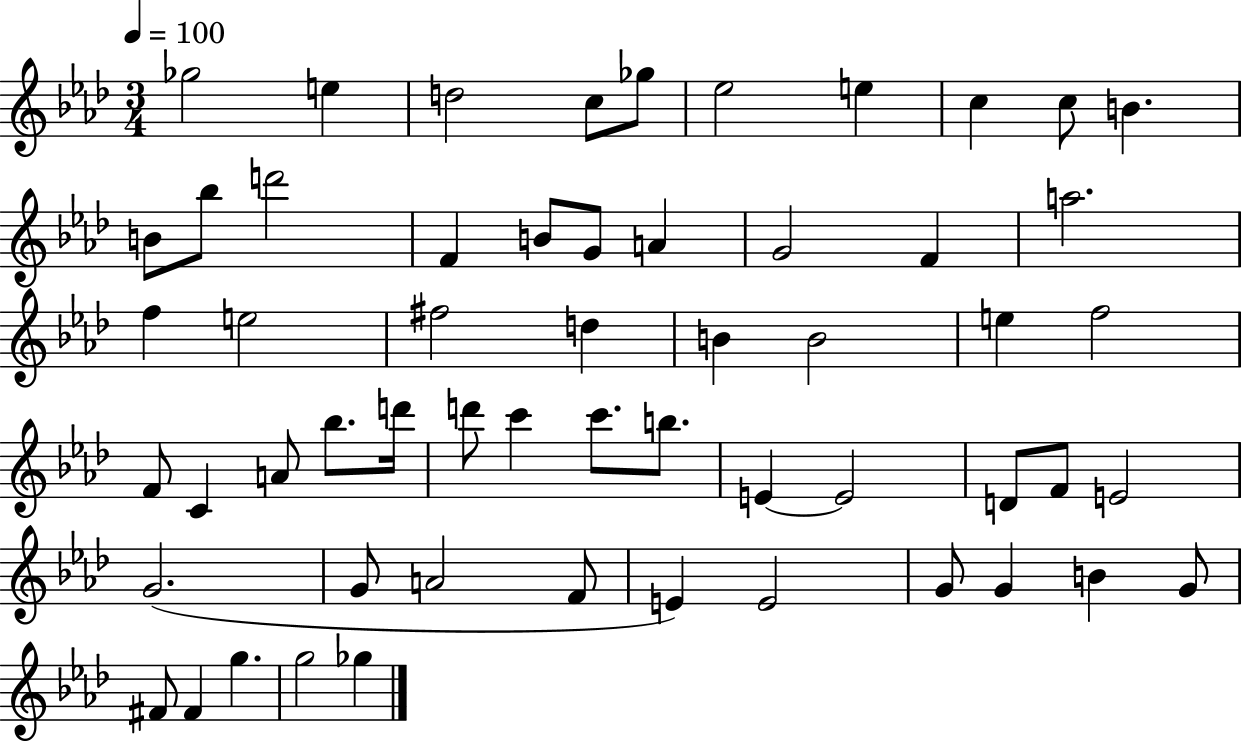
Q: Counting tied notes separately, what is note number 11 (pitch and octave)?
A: B4